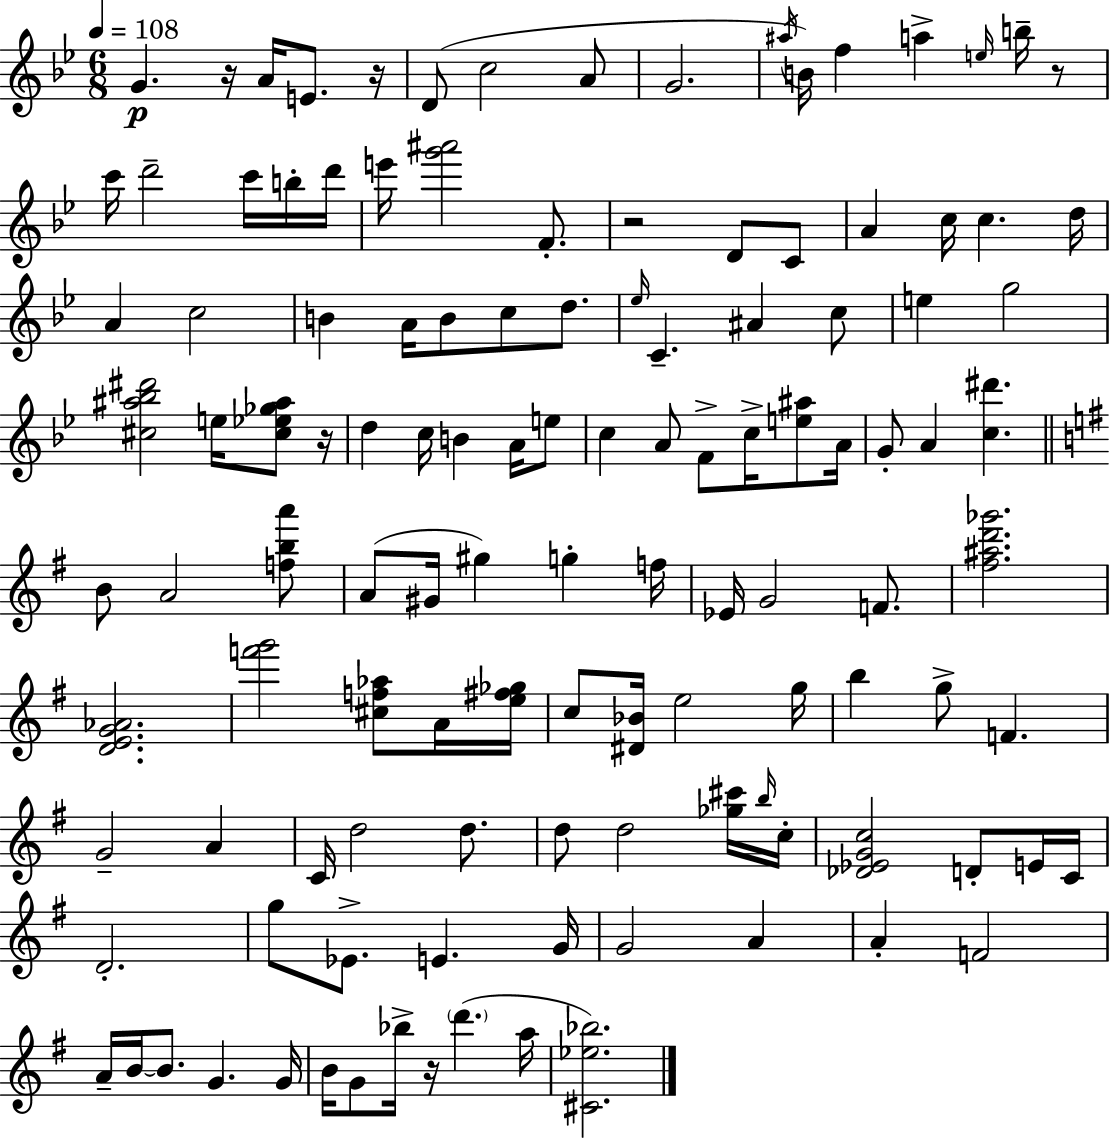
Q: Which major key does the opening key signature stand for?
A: Bb major